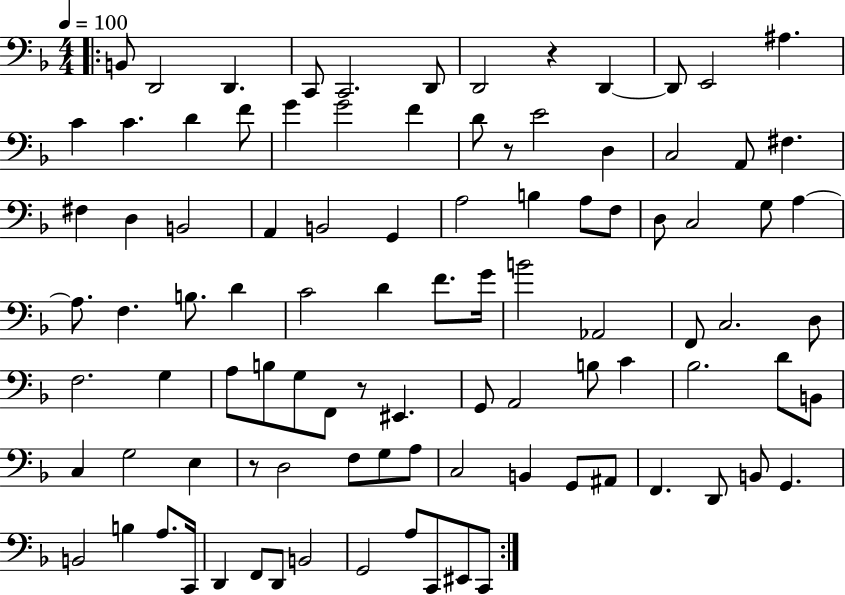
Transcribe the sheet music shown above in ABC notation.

X:1
T:
M:4/4
L:1/8
Q:1/4=100
K:F clef=bass
|: =B,, D,,4 D,,3 | C,, C,,6 D,, | D,,4 z2 D,,2- | D,, E,,4 ^A,3 |
C2 C3 D2 F | G2 G4 F2 | D z E4 D,2 | C,4 A,, ^F,3 |
^F,2 D,2 =B,,4 | A,,2 =B,,4 G,,2 | A,4 =B,2 A, F, | D, C,4 G, A,2- |
A,3/2 F,3 =B,3/2 D2 | C4 D2 F3/2 G/2 | =B4 _A,,4 | F,, C,6 D, |
F,6 G,2 | A, =B, G, F,, z ^E,,3 | G,, A,,4 =B, C2 | B,6 D =B,, |
C,2 G,4 E,2 | z D,4 F, G, A, | C,4 =B,,2 G,, ^A,, | F,,3 D,, =B,, G,,3 |
=B,,4 =B,2 A,3/2 C,,/2 | D,,2 F,, D,, =B,,4 | G,,4 A, C,, ^E,, C,, :|